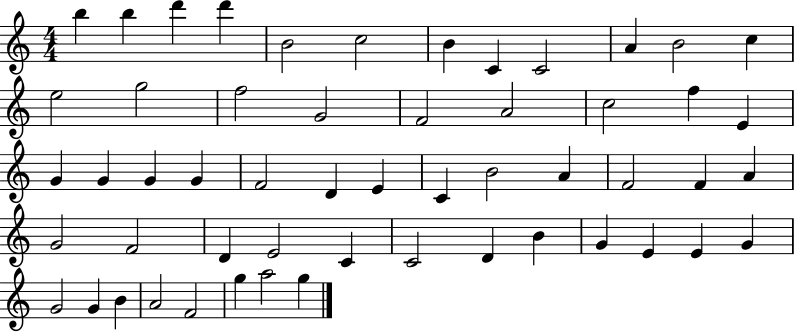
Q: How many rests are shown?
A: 0